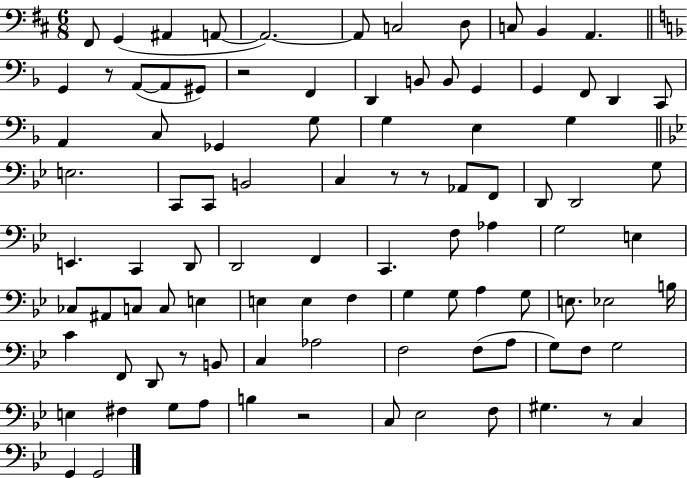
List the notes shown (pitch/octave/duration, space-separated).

F#2/e G2/q A#2/q A2/e A2/h. A2/e C3/h D3/e C3/e B2/q A2/q. G2/q R/e A2/e A2/e G#2/e R/h F2/q D2/q B2/e B2/e G2/q G2/q F2/e D2/q C2/e A2/q C3/e Gb2/q G3/e G3/q E3/q G3/q E3/h. C2/e C2/e B2/h C3/q R/e R/e Ab2/e F2/e D2/e D2/h G3/e E2/q. C2/q D2/e D2/h F2/q C2/q. F3/e Ab3/q G3/h E3/q Cb3/e A#2/e C3/e C3/e E3/q E3/q E3/q F3/q G3/q G3/e A3/q G3/e E3/e. Eb3/h B3/s C4/q F2/e D2/e R/e B2/e C3/q Ab3/h F3/h F3/e A3/e G3/e F3/e G3/h E3/q F#3/q G3/e A3/e B3/q R/h C3/e Eb3/h F3/e G#3/q. R/e C3/q G2/q G2/h